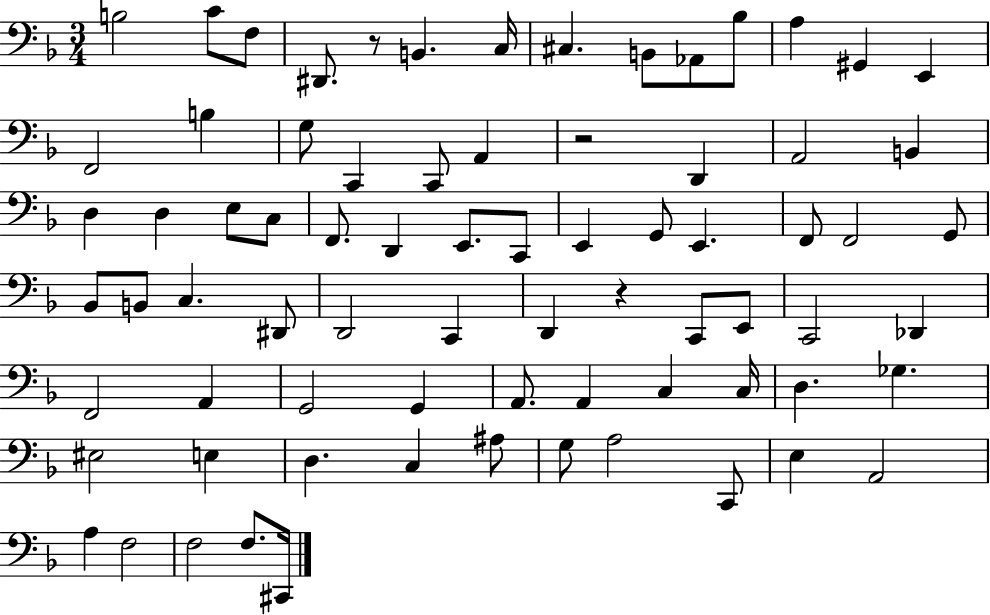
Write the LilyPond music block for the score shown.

{
  \clef bass
  \numericTimeSignature
  \time 3/4
  \key f \major
  b2 c'8 f8 | dis,8. r8 b,4. c16 | cis4. b,8 aes,8 bes8 | a4 gis,4 e,4 | \break f,2 b4 | g8 c,4 c,8 a,4 | r2 d,4 | a,2 b,4 | \break d4 d4 e8 c8 | f,8. d,4 e,8. c,8 | e,4 g,8 e,4. | f,8 f,2 g,8 | \break bes,8 b,8 c4. dis,8 | d,2 c,4 | d,4 r4 c,8 e,8 | c,2 des,4 | \break f,2 a,4 | g,2 g,4 | a,8. a,4 c4 c16 | d4. ges4. | \break eis2 e4 | d4. c4 ais8 | g8 a2 c,8 | e4 a,2 | \break a4 f2 | f2 f8. cis,16 | \bar "|."
}